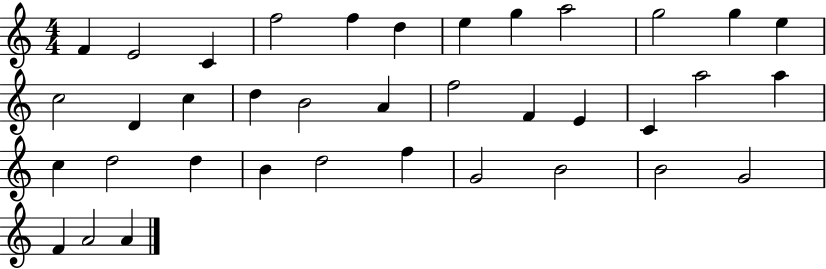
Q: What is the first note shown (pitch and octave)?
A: F4